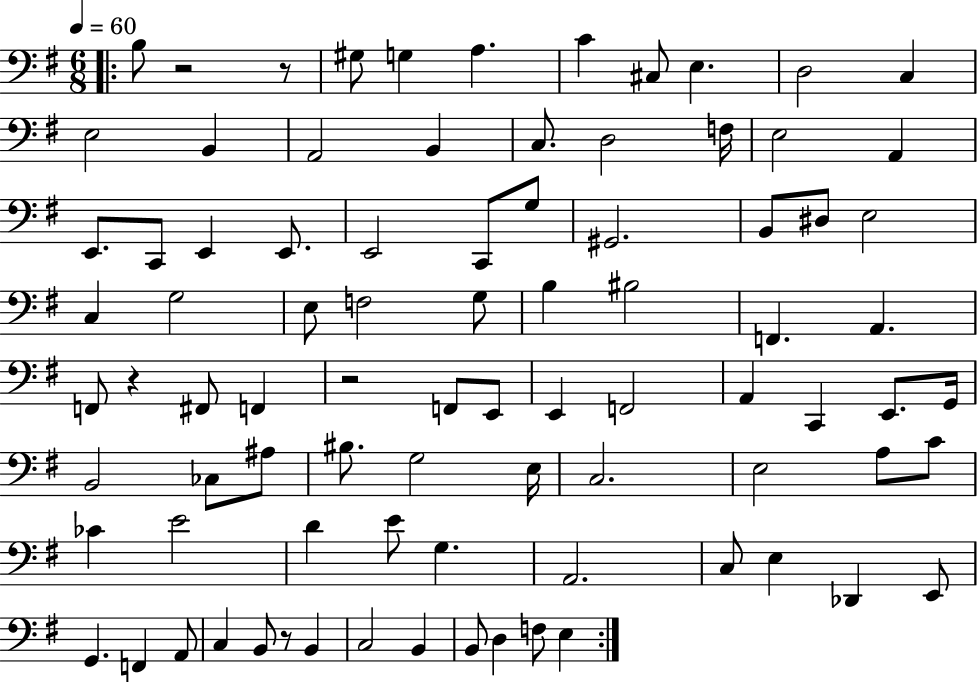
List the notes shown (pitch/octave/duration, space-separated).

B3/e R/h R/e G#3/e G3/q A3/q. C4/q C#3/e E3/q. D3/h C3/q E3/h B2/q A2/h B2/q C3/e. D3/h F3/s E3/h A2/q E2/e. C2/e E2/q E2/e. E2/h C2/e G3/e G#2/h. B2/e D#3/e E3/h C3/q G3/h E3/e F3/h G3/e B3/q B#3/h F2/q. A2/q. F2/e R/q F#2/e F2/q R/h F2/e E2/e E2/q F2/h A2/q C2/q E2/e. G2/s B2/h Cb3/e A#3/e B#3/e. G3/h E3/s C3/h. E3/h A3/e C4/e Cb4/q E4/h D4/q E4/e G3/q. A2/h. C3/e E3/q Db2/q E2/e G2/q. F2/q A2/e C3/q B2/e R/e B2/q C3/h B2/q B2/e D3/q F3/e E3/q